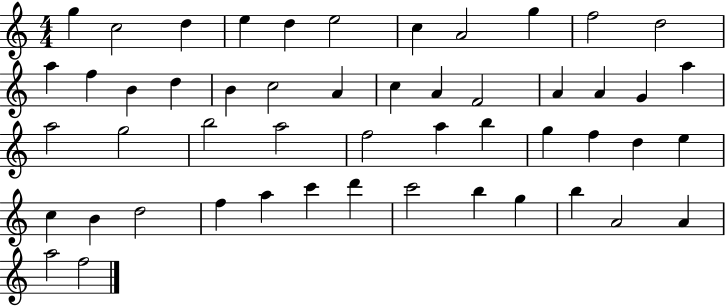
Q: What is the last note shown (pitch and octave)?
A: F5